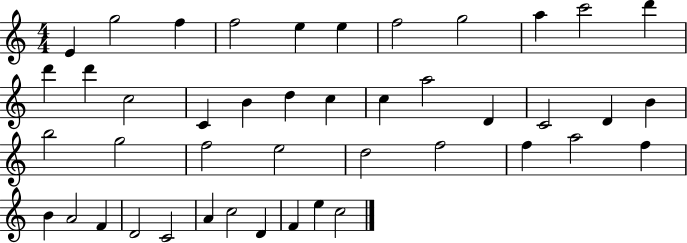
E4/q G5/h F5/q F5/h E5/q E5/q F5/h G5/h A5/q C6/h D6/q D6/q D6/q C5/h C4/q B4/q D5/q C5/q C5/q A5/h D4/q C4/h D4/q B4/q B5/h G5/h F5/h E5/h D5/h F5/h F5/q A5/h F5/q B4/q A4/h F4/q D4/h C4/h A4/q C5/h D4/q F4/q E5/q C5/h